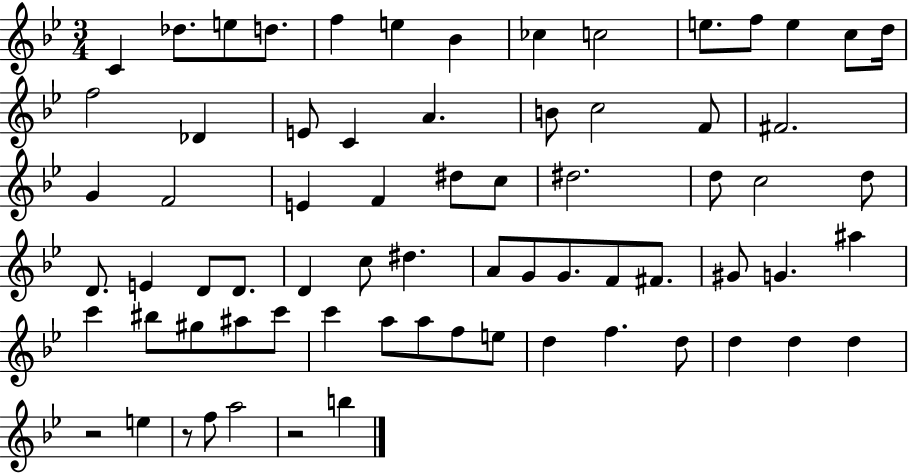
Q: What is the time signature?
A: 3/4